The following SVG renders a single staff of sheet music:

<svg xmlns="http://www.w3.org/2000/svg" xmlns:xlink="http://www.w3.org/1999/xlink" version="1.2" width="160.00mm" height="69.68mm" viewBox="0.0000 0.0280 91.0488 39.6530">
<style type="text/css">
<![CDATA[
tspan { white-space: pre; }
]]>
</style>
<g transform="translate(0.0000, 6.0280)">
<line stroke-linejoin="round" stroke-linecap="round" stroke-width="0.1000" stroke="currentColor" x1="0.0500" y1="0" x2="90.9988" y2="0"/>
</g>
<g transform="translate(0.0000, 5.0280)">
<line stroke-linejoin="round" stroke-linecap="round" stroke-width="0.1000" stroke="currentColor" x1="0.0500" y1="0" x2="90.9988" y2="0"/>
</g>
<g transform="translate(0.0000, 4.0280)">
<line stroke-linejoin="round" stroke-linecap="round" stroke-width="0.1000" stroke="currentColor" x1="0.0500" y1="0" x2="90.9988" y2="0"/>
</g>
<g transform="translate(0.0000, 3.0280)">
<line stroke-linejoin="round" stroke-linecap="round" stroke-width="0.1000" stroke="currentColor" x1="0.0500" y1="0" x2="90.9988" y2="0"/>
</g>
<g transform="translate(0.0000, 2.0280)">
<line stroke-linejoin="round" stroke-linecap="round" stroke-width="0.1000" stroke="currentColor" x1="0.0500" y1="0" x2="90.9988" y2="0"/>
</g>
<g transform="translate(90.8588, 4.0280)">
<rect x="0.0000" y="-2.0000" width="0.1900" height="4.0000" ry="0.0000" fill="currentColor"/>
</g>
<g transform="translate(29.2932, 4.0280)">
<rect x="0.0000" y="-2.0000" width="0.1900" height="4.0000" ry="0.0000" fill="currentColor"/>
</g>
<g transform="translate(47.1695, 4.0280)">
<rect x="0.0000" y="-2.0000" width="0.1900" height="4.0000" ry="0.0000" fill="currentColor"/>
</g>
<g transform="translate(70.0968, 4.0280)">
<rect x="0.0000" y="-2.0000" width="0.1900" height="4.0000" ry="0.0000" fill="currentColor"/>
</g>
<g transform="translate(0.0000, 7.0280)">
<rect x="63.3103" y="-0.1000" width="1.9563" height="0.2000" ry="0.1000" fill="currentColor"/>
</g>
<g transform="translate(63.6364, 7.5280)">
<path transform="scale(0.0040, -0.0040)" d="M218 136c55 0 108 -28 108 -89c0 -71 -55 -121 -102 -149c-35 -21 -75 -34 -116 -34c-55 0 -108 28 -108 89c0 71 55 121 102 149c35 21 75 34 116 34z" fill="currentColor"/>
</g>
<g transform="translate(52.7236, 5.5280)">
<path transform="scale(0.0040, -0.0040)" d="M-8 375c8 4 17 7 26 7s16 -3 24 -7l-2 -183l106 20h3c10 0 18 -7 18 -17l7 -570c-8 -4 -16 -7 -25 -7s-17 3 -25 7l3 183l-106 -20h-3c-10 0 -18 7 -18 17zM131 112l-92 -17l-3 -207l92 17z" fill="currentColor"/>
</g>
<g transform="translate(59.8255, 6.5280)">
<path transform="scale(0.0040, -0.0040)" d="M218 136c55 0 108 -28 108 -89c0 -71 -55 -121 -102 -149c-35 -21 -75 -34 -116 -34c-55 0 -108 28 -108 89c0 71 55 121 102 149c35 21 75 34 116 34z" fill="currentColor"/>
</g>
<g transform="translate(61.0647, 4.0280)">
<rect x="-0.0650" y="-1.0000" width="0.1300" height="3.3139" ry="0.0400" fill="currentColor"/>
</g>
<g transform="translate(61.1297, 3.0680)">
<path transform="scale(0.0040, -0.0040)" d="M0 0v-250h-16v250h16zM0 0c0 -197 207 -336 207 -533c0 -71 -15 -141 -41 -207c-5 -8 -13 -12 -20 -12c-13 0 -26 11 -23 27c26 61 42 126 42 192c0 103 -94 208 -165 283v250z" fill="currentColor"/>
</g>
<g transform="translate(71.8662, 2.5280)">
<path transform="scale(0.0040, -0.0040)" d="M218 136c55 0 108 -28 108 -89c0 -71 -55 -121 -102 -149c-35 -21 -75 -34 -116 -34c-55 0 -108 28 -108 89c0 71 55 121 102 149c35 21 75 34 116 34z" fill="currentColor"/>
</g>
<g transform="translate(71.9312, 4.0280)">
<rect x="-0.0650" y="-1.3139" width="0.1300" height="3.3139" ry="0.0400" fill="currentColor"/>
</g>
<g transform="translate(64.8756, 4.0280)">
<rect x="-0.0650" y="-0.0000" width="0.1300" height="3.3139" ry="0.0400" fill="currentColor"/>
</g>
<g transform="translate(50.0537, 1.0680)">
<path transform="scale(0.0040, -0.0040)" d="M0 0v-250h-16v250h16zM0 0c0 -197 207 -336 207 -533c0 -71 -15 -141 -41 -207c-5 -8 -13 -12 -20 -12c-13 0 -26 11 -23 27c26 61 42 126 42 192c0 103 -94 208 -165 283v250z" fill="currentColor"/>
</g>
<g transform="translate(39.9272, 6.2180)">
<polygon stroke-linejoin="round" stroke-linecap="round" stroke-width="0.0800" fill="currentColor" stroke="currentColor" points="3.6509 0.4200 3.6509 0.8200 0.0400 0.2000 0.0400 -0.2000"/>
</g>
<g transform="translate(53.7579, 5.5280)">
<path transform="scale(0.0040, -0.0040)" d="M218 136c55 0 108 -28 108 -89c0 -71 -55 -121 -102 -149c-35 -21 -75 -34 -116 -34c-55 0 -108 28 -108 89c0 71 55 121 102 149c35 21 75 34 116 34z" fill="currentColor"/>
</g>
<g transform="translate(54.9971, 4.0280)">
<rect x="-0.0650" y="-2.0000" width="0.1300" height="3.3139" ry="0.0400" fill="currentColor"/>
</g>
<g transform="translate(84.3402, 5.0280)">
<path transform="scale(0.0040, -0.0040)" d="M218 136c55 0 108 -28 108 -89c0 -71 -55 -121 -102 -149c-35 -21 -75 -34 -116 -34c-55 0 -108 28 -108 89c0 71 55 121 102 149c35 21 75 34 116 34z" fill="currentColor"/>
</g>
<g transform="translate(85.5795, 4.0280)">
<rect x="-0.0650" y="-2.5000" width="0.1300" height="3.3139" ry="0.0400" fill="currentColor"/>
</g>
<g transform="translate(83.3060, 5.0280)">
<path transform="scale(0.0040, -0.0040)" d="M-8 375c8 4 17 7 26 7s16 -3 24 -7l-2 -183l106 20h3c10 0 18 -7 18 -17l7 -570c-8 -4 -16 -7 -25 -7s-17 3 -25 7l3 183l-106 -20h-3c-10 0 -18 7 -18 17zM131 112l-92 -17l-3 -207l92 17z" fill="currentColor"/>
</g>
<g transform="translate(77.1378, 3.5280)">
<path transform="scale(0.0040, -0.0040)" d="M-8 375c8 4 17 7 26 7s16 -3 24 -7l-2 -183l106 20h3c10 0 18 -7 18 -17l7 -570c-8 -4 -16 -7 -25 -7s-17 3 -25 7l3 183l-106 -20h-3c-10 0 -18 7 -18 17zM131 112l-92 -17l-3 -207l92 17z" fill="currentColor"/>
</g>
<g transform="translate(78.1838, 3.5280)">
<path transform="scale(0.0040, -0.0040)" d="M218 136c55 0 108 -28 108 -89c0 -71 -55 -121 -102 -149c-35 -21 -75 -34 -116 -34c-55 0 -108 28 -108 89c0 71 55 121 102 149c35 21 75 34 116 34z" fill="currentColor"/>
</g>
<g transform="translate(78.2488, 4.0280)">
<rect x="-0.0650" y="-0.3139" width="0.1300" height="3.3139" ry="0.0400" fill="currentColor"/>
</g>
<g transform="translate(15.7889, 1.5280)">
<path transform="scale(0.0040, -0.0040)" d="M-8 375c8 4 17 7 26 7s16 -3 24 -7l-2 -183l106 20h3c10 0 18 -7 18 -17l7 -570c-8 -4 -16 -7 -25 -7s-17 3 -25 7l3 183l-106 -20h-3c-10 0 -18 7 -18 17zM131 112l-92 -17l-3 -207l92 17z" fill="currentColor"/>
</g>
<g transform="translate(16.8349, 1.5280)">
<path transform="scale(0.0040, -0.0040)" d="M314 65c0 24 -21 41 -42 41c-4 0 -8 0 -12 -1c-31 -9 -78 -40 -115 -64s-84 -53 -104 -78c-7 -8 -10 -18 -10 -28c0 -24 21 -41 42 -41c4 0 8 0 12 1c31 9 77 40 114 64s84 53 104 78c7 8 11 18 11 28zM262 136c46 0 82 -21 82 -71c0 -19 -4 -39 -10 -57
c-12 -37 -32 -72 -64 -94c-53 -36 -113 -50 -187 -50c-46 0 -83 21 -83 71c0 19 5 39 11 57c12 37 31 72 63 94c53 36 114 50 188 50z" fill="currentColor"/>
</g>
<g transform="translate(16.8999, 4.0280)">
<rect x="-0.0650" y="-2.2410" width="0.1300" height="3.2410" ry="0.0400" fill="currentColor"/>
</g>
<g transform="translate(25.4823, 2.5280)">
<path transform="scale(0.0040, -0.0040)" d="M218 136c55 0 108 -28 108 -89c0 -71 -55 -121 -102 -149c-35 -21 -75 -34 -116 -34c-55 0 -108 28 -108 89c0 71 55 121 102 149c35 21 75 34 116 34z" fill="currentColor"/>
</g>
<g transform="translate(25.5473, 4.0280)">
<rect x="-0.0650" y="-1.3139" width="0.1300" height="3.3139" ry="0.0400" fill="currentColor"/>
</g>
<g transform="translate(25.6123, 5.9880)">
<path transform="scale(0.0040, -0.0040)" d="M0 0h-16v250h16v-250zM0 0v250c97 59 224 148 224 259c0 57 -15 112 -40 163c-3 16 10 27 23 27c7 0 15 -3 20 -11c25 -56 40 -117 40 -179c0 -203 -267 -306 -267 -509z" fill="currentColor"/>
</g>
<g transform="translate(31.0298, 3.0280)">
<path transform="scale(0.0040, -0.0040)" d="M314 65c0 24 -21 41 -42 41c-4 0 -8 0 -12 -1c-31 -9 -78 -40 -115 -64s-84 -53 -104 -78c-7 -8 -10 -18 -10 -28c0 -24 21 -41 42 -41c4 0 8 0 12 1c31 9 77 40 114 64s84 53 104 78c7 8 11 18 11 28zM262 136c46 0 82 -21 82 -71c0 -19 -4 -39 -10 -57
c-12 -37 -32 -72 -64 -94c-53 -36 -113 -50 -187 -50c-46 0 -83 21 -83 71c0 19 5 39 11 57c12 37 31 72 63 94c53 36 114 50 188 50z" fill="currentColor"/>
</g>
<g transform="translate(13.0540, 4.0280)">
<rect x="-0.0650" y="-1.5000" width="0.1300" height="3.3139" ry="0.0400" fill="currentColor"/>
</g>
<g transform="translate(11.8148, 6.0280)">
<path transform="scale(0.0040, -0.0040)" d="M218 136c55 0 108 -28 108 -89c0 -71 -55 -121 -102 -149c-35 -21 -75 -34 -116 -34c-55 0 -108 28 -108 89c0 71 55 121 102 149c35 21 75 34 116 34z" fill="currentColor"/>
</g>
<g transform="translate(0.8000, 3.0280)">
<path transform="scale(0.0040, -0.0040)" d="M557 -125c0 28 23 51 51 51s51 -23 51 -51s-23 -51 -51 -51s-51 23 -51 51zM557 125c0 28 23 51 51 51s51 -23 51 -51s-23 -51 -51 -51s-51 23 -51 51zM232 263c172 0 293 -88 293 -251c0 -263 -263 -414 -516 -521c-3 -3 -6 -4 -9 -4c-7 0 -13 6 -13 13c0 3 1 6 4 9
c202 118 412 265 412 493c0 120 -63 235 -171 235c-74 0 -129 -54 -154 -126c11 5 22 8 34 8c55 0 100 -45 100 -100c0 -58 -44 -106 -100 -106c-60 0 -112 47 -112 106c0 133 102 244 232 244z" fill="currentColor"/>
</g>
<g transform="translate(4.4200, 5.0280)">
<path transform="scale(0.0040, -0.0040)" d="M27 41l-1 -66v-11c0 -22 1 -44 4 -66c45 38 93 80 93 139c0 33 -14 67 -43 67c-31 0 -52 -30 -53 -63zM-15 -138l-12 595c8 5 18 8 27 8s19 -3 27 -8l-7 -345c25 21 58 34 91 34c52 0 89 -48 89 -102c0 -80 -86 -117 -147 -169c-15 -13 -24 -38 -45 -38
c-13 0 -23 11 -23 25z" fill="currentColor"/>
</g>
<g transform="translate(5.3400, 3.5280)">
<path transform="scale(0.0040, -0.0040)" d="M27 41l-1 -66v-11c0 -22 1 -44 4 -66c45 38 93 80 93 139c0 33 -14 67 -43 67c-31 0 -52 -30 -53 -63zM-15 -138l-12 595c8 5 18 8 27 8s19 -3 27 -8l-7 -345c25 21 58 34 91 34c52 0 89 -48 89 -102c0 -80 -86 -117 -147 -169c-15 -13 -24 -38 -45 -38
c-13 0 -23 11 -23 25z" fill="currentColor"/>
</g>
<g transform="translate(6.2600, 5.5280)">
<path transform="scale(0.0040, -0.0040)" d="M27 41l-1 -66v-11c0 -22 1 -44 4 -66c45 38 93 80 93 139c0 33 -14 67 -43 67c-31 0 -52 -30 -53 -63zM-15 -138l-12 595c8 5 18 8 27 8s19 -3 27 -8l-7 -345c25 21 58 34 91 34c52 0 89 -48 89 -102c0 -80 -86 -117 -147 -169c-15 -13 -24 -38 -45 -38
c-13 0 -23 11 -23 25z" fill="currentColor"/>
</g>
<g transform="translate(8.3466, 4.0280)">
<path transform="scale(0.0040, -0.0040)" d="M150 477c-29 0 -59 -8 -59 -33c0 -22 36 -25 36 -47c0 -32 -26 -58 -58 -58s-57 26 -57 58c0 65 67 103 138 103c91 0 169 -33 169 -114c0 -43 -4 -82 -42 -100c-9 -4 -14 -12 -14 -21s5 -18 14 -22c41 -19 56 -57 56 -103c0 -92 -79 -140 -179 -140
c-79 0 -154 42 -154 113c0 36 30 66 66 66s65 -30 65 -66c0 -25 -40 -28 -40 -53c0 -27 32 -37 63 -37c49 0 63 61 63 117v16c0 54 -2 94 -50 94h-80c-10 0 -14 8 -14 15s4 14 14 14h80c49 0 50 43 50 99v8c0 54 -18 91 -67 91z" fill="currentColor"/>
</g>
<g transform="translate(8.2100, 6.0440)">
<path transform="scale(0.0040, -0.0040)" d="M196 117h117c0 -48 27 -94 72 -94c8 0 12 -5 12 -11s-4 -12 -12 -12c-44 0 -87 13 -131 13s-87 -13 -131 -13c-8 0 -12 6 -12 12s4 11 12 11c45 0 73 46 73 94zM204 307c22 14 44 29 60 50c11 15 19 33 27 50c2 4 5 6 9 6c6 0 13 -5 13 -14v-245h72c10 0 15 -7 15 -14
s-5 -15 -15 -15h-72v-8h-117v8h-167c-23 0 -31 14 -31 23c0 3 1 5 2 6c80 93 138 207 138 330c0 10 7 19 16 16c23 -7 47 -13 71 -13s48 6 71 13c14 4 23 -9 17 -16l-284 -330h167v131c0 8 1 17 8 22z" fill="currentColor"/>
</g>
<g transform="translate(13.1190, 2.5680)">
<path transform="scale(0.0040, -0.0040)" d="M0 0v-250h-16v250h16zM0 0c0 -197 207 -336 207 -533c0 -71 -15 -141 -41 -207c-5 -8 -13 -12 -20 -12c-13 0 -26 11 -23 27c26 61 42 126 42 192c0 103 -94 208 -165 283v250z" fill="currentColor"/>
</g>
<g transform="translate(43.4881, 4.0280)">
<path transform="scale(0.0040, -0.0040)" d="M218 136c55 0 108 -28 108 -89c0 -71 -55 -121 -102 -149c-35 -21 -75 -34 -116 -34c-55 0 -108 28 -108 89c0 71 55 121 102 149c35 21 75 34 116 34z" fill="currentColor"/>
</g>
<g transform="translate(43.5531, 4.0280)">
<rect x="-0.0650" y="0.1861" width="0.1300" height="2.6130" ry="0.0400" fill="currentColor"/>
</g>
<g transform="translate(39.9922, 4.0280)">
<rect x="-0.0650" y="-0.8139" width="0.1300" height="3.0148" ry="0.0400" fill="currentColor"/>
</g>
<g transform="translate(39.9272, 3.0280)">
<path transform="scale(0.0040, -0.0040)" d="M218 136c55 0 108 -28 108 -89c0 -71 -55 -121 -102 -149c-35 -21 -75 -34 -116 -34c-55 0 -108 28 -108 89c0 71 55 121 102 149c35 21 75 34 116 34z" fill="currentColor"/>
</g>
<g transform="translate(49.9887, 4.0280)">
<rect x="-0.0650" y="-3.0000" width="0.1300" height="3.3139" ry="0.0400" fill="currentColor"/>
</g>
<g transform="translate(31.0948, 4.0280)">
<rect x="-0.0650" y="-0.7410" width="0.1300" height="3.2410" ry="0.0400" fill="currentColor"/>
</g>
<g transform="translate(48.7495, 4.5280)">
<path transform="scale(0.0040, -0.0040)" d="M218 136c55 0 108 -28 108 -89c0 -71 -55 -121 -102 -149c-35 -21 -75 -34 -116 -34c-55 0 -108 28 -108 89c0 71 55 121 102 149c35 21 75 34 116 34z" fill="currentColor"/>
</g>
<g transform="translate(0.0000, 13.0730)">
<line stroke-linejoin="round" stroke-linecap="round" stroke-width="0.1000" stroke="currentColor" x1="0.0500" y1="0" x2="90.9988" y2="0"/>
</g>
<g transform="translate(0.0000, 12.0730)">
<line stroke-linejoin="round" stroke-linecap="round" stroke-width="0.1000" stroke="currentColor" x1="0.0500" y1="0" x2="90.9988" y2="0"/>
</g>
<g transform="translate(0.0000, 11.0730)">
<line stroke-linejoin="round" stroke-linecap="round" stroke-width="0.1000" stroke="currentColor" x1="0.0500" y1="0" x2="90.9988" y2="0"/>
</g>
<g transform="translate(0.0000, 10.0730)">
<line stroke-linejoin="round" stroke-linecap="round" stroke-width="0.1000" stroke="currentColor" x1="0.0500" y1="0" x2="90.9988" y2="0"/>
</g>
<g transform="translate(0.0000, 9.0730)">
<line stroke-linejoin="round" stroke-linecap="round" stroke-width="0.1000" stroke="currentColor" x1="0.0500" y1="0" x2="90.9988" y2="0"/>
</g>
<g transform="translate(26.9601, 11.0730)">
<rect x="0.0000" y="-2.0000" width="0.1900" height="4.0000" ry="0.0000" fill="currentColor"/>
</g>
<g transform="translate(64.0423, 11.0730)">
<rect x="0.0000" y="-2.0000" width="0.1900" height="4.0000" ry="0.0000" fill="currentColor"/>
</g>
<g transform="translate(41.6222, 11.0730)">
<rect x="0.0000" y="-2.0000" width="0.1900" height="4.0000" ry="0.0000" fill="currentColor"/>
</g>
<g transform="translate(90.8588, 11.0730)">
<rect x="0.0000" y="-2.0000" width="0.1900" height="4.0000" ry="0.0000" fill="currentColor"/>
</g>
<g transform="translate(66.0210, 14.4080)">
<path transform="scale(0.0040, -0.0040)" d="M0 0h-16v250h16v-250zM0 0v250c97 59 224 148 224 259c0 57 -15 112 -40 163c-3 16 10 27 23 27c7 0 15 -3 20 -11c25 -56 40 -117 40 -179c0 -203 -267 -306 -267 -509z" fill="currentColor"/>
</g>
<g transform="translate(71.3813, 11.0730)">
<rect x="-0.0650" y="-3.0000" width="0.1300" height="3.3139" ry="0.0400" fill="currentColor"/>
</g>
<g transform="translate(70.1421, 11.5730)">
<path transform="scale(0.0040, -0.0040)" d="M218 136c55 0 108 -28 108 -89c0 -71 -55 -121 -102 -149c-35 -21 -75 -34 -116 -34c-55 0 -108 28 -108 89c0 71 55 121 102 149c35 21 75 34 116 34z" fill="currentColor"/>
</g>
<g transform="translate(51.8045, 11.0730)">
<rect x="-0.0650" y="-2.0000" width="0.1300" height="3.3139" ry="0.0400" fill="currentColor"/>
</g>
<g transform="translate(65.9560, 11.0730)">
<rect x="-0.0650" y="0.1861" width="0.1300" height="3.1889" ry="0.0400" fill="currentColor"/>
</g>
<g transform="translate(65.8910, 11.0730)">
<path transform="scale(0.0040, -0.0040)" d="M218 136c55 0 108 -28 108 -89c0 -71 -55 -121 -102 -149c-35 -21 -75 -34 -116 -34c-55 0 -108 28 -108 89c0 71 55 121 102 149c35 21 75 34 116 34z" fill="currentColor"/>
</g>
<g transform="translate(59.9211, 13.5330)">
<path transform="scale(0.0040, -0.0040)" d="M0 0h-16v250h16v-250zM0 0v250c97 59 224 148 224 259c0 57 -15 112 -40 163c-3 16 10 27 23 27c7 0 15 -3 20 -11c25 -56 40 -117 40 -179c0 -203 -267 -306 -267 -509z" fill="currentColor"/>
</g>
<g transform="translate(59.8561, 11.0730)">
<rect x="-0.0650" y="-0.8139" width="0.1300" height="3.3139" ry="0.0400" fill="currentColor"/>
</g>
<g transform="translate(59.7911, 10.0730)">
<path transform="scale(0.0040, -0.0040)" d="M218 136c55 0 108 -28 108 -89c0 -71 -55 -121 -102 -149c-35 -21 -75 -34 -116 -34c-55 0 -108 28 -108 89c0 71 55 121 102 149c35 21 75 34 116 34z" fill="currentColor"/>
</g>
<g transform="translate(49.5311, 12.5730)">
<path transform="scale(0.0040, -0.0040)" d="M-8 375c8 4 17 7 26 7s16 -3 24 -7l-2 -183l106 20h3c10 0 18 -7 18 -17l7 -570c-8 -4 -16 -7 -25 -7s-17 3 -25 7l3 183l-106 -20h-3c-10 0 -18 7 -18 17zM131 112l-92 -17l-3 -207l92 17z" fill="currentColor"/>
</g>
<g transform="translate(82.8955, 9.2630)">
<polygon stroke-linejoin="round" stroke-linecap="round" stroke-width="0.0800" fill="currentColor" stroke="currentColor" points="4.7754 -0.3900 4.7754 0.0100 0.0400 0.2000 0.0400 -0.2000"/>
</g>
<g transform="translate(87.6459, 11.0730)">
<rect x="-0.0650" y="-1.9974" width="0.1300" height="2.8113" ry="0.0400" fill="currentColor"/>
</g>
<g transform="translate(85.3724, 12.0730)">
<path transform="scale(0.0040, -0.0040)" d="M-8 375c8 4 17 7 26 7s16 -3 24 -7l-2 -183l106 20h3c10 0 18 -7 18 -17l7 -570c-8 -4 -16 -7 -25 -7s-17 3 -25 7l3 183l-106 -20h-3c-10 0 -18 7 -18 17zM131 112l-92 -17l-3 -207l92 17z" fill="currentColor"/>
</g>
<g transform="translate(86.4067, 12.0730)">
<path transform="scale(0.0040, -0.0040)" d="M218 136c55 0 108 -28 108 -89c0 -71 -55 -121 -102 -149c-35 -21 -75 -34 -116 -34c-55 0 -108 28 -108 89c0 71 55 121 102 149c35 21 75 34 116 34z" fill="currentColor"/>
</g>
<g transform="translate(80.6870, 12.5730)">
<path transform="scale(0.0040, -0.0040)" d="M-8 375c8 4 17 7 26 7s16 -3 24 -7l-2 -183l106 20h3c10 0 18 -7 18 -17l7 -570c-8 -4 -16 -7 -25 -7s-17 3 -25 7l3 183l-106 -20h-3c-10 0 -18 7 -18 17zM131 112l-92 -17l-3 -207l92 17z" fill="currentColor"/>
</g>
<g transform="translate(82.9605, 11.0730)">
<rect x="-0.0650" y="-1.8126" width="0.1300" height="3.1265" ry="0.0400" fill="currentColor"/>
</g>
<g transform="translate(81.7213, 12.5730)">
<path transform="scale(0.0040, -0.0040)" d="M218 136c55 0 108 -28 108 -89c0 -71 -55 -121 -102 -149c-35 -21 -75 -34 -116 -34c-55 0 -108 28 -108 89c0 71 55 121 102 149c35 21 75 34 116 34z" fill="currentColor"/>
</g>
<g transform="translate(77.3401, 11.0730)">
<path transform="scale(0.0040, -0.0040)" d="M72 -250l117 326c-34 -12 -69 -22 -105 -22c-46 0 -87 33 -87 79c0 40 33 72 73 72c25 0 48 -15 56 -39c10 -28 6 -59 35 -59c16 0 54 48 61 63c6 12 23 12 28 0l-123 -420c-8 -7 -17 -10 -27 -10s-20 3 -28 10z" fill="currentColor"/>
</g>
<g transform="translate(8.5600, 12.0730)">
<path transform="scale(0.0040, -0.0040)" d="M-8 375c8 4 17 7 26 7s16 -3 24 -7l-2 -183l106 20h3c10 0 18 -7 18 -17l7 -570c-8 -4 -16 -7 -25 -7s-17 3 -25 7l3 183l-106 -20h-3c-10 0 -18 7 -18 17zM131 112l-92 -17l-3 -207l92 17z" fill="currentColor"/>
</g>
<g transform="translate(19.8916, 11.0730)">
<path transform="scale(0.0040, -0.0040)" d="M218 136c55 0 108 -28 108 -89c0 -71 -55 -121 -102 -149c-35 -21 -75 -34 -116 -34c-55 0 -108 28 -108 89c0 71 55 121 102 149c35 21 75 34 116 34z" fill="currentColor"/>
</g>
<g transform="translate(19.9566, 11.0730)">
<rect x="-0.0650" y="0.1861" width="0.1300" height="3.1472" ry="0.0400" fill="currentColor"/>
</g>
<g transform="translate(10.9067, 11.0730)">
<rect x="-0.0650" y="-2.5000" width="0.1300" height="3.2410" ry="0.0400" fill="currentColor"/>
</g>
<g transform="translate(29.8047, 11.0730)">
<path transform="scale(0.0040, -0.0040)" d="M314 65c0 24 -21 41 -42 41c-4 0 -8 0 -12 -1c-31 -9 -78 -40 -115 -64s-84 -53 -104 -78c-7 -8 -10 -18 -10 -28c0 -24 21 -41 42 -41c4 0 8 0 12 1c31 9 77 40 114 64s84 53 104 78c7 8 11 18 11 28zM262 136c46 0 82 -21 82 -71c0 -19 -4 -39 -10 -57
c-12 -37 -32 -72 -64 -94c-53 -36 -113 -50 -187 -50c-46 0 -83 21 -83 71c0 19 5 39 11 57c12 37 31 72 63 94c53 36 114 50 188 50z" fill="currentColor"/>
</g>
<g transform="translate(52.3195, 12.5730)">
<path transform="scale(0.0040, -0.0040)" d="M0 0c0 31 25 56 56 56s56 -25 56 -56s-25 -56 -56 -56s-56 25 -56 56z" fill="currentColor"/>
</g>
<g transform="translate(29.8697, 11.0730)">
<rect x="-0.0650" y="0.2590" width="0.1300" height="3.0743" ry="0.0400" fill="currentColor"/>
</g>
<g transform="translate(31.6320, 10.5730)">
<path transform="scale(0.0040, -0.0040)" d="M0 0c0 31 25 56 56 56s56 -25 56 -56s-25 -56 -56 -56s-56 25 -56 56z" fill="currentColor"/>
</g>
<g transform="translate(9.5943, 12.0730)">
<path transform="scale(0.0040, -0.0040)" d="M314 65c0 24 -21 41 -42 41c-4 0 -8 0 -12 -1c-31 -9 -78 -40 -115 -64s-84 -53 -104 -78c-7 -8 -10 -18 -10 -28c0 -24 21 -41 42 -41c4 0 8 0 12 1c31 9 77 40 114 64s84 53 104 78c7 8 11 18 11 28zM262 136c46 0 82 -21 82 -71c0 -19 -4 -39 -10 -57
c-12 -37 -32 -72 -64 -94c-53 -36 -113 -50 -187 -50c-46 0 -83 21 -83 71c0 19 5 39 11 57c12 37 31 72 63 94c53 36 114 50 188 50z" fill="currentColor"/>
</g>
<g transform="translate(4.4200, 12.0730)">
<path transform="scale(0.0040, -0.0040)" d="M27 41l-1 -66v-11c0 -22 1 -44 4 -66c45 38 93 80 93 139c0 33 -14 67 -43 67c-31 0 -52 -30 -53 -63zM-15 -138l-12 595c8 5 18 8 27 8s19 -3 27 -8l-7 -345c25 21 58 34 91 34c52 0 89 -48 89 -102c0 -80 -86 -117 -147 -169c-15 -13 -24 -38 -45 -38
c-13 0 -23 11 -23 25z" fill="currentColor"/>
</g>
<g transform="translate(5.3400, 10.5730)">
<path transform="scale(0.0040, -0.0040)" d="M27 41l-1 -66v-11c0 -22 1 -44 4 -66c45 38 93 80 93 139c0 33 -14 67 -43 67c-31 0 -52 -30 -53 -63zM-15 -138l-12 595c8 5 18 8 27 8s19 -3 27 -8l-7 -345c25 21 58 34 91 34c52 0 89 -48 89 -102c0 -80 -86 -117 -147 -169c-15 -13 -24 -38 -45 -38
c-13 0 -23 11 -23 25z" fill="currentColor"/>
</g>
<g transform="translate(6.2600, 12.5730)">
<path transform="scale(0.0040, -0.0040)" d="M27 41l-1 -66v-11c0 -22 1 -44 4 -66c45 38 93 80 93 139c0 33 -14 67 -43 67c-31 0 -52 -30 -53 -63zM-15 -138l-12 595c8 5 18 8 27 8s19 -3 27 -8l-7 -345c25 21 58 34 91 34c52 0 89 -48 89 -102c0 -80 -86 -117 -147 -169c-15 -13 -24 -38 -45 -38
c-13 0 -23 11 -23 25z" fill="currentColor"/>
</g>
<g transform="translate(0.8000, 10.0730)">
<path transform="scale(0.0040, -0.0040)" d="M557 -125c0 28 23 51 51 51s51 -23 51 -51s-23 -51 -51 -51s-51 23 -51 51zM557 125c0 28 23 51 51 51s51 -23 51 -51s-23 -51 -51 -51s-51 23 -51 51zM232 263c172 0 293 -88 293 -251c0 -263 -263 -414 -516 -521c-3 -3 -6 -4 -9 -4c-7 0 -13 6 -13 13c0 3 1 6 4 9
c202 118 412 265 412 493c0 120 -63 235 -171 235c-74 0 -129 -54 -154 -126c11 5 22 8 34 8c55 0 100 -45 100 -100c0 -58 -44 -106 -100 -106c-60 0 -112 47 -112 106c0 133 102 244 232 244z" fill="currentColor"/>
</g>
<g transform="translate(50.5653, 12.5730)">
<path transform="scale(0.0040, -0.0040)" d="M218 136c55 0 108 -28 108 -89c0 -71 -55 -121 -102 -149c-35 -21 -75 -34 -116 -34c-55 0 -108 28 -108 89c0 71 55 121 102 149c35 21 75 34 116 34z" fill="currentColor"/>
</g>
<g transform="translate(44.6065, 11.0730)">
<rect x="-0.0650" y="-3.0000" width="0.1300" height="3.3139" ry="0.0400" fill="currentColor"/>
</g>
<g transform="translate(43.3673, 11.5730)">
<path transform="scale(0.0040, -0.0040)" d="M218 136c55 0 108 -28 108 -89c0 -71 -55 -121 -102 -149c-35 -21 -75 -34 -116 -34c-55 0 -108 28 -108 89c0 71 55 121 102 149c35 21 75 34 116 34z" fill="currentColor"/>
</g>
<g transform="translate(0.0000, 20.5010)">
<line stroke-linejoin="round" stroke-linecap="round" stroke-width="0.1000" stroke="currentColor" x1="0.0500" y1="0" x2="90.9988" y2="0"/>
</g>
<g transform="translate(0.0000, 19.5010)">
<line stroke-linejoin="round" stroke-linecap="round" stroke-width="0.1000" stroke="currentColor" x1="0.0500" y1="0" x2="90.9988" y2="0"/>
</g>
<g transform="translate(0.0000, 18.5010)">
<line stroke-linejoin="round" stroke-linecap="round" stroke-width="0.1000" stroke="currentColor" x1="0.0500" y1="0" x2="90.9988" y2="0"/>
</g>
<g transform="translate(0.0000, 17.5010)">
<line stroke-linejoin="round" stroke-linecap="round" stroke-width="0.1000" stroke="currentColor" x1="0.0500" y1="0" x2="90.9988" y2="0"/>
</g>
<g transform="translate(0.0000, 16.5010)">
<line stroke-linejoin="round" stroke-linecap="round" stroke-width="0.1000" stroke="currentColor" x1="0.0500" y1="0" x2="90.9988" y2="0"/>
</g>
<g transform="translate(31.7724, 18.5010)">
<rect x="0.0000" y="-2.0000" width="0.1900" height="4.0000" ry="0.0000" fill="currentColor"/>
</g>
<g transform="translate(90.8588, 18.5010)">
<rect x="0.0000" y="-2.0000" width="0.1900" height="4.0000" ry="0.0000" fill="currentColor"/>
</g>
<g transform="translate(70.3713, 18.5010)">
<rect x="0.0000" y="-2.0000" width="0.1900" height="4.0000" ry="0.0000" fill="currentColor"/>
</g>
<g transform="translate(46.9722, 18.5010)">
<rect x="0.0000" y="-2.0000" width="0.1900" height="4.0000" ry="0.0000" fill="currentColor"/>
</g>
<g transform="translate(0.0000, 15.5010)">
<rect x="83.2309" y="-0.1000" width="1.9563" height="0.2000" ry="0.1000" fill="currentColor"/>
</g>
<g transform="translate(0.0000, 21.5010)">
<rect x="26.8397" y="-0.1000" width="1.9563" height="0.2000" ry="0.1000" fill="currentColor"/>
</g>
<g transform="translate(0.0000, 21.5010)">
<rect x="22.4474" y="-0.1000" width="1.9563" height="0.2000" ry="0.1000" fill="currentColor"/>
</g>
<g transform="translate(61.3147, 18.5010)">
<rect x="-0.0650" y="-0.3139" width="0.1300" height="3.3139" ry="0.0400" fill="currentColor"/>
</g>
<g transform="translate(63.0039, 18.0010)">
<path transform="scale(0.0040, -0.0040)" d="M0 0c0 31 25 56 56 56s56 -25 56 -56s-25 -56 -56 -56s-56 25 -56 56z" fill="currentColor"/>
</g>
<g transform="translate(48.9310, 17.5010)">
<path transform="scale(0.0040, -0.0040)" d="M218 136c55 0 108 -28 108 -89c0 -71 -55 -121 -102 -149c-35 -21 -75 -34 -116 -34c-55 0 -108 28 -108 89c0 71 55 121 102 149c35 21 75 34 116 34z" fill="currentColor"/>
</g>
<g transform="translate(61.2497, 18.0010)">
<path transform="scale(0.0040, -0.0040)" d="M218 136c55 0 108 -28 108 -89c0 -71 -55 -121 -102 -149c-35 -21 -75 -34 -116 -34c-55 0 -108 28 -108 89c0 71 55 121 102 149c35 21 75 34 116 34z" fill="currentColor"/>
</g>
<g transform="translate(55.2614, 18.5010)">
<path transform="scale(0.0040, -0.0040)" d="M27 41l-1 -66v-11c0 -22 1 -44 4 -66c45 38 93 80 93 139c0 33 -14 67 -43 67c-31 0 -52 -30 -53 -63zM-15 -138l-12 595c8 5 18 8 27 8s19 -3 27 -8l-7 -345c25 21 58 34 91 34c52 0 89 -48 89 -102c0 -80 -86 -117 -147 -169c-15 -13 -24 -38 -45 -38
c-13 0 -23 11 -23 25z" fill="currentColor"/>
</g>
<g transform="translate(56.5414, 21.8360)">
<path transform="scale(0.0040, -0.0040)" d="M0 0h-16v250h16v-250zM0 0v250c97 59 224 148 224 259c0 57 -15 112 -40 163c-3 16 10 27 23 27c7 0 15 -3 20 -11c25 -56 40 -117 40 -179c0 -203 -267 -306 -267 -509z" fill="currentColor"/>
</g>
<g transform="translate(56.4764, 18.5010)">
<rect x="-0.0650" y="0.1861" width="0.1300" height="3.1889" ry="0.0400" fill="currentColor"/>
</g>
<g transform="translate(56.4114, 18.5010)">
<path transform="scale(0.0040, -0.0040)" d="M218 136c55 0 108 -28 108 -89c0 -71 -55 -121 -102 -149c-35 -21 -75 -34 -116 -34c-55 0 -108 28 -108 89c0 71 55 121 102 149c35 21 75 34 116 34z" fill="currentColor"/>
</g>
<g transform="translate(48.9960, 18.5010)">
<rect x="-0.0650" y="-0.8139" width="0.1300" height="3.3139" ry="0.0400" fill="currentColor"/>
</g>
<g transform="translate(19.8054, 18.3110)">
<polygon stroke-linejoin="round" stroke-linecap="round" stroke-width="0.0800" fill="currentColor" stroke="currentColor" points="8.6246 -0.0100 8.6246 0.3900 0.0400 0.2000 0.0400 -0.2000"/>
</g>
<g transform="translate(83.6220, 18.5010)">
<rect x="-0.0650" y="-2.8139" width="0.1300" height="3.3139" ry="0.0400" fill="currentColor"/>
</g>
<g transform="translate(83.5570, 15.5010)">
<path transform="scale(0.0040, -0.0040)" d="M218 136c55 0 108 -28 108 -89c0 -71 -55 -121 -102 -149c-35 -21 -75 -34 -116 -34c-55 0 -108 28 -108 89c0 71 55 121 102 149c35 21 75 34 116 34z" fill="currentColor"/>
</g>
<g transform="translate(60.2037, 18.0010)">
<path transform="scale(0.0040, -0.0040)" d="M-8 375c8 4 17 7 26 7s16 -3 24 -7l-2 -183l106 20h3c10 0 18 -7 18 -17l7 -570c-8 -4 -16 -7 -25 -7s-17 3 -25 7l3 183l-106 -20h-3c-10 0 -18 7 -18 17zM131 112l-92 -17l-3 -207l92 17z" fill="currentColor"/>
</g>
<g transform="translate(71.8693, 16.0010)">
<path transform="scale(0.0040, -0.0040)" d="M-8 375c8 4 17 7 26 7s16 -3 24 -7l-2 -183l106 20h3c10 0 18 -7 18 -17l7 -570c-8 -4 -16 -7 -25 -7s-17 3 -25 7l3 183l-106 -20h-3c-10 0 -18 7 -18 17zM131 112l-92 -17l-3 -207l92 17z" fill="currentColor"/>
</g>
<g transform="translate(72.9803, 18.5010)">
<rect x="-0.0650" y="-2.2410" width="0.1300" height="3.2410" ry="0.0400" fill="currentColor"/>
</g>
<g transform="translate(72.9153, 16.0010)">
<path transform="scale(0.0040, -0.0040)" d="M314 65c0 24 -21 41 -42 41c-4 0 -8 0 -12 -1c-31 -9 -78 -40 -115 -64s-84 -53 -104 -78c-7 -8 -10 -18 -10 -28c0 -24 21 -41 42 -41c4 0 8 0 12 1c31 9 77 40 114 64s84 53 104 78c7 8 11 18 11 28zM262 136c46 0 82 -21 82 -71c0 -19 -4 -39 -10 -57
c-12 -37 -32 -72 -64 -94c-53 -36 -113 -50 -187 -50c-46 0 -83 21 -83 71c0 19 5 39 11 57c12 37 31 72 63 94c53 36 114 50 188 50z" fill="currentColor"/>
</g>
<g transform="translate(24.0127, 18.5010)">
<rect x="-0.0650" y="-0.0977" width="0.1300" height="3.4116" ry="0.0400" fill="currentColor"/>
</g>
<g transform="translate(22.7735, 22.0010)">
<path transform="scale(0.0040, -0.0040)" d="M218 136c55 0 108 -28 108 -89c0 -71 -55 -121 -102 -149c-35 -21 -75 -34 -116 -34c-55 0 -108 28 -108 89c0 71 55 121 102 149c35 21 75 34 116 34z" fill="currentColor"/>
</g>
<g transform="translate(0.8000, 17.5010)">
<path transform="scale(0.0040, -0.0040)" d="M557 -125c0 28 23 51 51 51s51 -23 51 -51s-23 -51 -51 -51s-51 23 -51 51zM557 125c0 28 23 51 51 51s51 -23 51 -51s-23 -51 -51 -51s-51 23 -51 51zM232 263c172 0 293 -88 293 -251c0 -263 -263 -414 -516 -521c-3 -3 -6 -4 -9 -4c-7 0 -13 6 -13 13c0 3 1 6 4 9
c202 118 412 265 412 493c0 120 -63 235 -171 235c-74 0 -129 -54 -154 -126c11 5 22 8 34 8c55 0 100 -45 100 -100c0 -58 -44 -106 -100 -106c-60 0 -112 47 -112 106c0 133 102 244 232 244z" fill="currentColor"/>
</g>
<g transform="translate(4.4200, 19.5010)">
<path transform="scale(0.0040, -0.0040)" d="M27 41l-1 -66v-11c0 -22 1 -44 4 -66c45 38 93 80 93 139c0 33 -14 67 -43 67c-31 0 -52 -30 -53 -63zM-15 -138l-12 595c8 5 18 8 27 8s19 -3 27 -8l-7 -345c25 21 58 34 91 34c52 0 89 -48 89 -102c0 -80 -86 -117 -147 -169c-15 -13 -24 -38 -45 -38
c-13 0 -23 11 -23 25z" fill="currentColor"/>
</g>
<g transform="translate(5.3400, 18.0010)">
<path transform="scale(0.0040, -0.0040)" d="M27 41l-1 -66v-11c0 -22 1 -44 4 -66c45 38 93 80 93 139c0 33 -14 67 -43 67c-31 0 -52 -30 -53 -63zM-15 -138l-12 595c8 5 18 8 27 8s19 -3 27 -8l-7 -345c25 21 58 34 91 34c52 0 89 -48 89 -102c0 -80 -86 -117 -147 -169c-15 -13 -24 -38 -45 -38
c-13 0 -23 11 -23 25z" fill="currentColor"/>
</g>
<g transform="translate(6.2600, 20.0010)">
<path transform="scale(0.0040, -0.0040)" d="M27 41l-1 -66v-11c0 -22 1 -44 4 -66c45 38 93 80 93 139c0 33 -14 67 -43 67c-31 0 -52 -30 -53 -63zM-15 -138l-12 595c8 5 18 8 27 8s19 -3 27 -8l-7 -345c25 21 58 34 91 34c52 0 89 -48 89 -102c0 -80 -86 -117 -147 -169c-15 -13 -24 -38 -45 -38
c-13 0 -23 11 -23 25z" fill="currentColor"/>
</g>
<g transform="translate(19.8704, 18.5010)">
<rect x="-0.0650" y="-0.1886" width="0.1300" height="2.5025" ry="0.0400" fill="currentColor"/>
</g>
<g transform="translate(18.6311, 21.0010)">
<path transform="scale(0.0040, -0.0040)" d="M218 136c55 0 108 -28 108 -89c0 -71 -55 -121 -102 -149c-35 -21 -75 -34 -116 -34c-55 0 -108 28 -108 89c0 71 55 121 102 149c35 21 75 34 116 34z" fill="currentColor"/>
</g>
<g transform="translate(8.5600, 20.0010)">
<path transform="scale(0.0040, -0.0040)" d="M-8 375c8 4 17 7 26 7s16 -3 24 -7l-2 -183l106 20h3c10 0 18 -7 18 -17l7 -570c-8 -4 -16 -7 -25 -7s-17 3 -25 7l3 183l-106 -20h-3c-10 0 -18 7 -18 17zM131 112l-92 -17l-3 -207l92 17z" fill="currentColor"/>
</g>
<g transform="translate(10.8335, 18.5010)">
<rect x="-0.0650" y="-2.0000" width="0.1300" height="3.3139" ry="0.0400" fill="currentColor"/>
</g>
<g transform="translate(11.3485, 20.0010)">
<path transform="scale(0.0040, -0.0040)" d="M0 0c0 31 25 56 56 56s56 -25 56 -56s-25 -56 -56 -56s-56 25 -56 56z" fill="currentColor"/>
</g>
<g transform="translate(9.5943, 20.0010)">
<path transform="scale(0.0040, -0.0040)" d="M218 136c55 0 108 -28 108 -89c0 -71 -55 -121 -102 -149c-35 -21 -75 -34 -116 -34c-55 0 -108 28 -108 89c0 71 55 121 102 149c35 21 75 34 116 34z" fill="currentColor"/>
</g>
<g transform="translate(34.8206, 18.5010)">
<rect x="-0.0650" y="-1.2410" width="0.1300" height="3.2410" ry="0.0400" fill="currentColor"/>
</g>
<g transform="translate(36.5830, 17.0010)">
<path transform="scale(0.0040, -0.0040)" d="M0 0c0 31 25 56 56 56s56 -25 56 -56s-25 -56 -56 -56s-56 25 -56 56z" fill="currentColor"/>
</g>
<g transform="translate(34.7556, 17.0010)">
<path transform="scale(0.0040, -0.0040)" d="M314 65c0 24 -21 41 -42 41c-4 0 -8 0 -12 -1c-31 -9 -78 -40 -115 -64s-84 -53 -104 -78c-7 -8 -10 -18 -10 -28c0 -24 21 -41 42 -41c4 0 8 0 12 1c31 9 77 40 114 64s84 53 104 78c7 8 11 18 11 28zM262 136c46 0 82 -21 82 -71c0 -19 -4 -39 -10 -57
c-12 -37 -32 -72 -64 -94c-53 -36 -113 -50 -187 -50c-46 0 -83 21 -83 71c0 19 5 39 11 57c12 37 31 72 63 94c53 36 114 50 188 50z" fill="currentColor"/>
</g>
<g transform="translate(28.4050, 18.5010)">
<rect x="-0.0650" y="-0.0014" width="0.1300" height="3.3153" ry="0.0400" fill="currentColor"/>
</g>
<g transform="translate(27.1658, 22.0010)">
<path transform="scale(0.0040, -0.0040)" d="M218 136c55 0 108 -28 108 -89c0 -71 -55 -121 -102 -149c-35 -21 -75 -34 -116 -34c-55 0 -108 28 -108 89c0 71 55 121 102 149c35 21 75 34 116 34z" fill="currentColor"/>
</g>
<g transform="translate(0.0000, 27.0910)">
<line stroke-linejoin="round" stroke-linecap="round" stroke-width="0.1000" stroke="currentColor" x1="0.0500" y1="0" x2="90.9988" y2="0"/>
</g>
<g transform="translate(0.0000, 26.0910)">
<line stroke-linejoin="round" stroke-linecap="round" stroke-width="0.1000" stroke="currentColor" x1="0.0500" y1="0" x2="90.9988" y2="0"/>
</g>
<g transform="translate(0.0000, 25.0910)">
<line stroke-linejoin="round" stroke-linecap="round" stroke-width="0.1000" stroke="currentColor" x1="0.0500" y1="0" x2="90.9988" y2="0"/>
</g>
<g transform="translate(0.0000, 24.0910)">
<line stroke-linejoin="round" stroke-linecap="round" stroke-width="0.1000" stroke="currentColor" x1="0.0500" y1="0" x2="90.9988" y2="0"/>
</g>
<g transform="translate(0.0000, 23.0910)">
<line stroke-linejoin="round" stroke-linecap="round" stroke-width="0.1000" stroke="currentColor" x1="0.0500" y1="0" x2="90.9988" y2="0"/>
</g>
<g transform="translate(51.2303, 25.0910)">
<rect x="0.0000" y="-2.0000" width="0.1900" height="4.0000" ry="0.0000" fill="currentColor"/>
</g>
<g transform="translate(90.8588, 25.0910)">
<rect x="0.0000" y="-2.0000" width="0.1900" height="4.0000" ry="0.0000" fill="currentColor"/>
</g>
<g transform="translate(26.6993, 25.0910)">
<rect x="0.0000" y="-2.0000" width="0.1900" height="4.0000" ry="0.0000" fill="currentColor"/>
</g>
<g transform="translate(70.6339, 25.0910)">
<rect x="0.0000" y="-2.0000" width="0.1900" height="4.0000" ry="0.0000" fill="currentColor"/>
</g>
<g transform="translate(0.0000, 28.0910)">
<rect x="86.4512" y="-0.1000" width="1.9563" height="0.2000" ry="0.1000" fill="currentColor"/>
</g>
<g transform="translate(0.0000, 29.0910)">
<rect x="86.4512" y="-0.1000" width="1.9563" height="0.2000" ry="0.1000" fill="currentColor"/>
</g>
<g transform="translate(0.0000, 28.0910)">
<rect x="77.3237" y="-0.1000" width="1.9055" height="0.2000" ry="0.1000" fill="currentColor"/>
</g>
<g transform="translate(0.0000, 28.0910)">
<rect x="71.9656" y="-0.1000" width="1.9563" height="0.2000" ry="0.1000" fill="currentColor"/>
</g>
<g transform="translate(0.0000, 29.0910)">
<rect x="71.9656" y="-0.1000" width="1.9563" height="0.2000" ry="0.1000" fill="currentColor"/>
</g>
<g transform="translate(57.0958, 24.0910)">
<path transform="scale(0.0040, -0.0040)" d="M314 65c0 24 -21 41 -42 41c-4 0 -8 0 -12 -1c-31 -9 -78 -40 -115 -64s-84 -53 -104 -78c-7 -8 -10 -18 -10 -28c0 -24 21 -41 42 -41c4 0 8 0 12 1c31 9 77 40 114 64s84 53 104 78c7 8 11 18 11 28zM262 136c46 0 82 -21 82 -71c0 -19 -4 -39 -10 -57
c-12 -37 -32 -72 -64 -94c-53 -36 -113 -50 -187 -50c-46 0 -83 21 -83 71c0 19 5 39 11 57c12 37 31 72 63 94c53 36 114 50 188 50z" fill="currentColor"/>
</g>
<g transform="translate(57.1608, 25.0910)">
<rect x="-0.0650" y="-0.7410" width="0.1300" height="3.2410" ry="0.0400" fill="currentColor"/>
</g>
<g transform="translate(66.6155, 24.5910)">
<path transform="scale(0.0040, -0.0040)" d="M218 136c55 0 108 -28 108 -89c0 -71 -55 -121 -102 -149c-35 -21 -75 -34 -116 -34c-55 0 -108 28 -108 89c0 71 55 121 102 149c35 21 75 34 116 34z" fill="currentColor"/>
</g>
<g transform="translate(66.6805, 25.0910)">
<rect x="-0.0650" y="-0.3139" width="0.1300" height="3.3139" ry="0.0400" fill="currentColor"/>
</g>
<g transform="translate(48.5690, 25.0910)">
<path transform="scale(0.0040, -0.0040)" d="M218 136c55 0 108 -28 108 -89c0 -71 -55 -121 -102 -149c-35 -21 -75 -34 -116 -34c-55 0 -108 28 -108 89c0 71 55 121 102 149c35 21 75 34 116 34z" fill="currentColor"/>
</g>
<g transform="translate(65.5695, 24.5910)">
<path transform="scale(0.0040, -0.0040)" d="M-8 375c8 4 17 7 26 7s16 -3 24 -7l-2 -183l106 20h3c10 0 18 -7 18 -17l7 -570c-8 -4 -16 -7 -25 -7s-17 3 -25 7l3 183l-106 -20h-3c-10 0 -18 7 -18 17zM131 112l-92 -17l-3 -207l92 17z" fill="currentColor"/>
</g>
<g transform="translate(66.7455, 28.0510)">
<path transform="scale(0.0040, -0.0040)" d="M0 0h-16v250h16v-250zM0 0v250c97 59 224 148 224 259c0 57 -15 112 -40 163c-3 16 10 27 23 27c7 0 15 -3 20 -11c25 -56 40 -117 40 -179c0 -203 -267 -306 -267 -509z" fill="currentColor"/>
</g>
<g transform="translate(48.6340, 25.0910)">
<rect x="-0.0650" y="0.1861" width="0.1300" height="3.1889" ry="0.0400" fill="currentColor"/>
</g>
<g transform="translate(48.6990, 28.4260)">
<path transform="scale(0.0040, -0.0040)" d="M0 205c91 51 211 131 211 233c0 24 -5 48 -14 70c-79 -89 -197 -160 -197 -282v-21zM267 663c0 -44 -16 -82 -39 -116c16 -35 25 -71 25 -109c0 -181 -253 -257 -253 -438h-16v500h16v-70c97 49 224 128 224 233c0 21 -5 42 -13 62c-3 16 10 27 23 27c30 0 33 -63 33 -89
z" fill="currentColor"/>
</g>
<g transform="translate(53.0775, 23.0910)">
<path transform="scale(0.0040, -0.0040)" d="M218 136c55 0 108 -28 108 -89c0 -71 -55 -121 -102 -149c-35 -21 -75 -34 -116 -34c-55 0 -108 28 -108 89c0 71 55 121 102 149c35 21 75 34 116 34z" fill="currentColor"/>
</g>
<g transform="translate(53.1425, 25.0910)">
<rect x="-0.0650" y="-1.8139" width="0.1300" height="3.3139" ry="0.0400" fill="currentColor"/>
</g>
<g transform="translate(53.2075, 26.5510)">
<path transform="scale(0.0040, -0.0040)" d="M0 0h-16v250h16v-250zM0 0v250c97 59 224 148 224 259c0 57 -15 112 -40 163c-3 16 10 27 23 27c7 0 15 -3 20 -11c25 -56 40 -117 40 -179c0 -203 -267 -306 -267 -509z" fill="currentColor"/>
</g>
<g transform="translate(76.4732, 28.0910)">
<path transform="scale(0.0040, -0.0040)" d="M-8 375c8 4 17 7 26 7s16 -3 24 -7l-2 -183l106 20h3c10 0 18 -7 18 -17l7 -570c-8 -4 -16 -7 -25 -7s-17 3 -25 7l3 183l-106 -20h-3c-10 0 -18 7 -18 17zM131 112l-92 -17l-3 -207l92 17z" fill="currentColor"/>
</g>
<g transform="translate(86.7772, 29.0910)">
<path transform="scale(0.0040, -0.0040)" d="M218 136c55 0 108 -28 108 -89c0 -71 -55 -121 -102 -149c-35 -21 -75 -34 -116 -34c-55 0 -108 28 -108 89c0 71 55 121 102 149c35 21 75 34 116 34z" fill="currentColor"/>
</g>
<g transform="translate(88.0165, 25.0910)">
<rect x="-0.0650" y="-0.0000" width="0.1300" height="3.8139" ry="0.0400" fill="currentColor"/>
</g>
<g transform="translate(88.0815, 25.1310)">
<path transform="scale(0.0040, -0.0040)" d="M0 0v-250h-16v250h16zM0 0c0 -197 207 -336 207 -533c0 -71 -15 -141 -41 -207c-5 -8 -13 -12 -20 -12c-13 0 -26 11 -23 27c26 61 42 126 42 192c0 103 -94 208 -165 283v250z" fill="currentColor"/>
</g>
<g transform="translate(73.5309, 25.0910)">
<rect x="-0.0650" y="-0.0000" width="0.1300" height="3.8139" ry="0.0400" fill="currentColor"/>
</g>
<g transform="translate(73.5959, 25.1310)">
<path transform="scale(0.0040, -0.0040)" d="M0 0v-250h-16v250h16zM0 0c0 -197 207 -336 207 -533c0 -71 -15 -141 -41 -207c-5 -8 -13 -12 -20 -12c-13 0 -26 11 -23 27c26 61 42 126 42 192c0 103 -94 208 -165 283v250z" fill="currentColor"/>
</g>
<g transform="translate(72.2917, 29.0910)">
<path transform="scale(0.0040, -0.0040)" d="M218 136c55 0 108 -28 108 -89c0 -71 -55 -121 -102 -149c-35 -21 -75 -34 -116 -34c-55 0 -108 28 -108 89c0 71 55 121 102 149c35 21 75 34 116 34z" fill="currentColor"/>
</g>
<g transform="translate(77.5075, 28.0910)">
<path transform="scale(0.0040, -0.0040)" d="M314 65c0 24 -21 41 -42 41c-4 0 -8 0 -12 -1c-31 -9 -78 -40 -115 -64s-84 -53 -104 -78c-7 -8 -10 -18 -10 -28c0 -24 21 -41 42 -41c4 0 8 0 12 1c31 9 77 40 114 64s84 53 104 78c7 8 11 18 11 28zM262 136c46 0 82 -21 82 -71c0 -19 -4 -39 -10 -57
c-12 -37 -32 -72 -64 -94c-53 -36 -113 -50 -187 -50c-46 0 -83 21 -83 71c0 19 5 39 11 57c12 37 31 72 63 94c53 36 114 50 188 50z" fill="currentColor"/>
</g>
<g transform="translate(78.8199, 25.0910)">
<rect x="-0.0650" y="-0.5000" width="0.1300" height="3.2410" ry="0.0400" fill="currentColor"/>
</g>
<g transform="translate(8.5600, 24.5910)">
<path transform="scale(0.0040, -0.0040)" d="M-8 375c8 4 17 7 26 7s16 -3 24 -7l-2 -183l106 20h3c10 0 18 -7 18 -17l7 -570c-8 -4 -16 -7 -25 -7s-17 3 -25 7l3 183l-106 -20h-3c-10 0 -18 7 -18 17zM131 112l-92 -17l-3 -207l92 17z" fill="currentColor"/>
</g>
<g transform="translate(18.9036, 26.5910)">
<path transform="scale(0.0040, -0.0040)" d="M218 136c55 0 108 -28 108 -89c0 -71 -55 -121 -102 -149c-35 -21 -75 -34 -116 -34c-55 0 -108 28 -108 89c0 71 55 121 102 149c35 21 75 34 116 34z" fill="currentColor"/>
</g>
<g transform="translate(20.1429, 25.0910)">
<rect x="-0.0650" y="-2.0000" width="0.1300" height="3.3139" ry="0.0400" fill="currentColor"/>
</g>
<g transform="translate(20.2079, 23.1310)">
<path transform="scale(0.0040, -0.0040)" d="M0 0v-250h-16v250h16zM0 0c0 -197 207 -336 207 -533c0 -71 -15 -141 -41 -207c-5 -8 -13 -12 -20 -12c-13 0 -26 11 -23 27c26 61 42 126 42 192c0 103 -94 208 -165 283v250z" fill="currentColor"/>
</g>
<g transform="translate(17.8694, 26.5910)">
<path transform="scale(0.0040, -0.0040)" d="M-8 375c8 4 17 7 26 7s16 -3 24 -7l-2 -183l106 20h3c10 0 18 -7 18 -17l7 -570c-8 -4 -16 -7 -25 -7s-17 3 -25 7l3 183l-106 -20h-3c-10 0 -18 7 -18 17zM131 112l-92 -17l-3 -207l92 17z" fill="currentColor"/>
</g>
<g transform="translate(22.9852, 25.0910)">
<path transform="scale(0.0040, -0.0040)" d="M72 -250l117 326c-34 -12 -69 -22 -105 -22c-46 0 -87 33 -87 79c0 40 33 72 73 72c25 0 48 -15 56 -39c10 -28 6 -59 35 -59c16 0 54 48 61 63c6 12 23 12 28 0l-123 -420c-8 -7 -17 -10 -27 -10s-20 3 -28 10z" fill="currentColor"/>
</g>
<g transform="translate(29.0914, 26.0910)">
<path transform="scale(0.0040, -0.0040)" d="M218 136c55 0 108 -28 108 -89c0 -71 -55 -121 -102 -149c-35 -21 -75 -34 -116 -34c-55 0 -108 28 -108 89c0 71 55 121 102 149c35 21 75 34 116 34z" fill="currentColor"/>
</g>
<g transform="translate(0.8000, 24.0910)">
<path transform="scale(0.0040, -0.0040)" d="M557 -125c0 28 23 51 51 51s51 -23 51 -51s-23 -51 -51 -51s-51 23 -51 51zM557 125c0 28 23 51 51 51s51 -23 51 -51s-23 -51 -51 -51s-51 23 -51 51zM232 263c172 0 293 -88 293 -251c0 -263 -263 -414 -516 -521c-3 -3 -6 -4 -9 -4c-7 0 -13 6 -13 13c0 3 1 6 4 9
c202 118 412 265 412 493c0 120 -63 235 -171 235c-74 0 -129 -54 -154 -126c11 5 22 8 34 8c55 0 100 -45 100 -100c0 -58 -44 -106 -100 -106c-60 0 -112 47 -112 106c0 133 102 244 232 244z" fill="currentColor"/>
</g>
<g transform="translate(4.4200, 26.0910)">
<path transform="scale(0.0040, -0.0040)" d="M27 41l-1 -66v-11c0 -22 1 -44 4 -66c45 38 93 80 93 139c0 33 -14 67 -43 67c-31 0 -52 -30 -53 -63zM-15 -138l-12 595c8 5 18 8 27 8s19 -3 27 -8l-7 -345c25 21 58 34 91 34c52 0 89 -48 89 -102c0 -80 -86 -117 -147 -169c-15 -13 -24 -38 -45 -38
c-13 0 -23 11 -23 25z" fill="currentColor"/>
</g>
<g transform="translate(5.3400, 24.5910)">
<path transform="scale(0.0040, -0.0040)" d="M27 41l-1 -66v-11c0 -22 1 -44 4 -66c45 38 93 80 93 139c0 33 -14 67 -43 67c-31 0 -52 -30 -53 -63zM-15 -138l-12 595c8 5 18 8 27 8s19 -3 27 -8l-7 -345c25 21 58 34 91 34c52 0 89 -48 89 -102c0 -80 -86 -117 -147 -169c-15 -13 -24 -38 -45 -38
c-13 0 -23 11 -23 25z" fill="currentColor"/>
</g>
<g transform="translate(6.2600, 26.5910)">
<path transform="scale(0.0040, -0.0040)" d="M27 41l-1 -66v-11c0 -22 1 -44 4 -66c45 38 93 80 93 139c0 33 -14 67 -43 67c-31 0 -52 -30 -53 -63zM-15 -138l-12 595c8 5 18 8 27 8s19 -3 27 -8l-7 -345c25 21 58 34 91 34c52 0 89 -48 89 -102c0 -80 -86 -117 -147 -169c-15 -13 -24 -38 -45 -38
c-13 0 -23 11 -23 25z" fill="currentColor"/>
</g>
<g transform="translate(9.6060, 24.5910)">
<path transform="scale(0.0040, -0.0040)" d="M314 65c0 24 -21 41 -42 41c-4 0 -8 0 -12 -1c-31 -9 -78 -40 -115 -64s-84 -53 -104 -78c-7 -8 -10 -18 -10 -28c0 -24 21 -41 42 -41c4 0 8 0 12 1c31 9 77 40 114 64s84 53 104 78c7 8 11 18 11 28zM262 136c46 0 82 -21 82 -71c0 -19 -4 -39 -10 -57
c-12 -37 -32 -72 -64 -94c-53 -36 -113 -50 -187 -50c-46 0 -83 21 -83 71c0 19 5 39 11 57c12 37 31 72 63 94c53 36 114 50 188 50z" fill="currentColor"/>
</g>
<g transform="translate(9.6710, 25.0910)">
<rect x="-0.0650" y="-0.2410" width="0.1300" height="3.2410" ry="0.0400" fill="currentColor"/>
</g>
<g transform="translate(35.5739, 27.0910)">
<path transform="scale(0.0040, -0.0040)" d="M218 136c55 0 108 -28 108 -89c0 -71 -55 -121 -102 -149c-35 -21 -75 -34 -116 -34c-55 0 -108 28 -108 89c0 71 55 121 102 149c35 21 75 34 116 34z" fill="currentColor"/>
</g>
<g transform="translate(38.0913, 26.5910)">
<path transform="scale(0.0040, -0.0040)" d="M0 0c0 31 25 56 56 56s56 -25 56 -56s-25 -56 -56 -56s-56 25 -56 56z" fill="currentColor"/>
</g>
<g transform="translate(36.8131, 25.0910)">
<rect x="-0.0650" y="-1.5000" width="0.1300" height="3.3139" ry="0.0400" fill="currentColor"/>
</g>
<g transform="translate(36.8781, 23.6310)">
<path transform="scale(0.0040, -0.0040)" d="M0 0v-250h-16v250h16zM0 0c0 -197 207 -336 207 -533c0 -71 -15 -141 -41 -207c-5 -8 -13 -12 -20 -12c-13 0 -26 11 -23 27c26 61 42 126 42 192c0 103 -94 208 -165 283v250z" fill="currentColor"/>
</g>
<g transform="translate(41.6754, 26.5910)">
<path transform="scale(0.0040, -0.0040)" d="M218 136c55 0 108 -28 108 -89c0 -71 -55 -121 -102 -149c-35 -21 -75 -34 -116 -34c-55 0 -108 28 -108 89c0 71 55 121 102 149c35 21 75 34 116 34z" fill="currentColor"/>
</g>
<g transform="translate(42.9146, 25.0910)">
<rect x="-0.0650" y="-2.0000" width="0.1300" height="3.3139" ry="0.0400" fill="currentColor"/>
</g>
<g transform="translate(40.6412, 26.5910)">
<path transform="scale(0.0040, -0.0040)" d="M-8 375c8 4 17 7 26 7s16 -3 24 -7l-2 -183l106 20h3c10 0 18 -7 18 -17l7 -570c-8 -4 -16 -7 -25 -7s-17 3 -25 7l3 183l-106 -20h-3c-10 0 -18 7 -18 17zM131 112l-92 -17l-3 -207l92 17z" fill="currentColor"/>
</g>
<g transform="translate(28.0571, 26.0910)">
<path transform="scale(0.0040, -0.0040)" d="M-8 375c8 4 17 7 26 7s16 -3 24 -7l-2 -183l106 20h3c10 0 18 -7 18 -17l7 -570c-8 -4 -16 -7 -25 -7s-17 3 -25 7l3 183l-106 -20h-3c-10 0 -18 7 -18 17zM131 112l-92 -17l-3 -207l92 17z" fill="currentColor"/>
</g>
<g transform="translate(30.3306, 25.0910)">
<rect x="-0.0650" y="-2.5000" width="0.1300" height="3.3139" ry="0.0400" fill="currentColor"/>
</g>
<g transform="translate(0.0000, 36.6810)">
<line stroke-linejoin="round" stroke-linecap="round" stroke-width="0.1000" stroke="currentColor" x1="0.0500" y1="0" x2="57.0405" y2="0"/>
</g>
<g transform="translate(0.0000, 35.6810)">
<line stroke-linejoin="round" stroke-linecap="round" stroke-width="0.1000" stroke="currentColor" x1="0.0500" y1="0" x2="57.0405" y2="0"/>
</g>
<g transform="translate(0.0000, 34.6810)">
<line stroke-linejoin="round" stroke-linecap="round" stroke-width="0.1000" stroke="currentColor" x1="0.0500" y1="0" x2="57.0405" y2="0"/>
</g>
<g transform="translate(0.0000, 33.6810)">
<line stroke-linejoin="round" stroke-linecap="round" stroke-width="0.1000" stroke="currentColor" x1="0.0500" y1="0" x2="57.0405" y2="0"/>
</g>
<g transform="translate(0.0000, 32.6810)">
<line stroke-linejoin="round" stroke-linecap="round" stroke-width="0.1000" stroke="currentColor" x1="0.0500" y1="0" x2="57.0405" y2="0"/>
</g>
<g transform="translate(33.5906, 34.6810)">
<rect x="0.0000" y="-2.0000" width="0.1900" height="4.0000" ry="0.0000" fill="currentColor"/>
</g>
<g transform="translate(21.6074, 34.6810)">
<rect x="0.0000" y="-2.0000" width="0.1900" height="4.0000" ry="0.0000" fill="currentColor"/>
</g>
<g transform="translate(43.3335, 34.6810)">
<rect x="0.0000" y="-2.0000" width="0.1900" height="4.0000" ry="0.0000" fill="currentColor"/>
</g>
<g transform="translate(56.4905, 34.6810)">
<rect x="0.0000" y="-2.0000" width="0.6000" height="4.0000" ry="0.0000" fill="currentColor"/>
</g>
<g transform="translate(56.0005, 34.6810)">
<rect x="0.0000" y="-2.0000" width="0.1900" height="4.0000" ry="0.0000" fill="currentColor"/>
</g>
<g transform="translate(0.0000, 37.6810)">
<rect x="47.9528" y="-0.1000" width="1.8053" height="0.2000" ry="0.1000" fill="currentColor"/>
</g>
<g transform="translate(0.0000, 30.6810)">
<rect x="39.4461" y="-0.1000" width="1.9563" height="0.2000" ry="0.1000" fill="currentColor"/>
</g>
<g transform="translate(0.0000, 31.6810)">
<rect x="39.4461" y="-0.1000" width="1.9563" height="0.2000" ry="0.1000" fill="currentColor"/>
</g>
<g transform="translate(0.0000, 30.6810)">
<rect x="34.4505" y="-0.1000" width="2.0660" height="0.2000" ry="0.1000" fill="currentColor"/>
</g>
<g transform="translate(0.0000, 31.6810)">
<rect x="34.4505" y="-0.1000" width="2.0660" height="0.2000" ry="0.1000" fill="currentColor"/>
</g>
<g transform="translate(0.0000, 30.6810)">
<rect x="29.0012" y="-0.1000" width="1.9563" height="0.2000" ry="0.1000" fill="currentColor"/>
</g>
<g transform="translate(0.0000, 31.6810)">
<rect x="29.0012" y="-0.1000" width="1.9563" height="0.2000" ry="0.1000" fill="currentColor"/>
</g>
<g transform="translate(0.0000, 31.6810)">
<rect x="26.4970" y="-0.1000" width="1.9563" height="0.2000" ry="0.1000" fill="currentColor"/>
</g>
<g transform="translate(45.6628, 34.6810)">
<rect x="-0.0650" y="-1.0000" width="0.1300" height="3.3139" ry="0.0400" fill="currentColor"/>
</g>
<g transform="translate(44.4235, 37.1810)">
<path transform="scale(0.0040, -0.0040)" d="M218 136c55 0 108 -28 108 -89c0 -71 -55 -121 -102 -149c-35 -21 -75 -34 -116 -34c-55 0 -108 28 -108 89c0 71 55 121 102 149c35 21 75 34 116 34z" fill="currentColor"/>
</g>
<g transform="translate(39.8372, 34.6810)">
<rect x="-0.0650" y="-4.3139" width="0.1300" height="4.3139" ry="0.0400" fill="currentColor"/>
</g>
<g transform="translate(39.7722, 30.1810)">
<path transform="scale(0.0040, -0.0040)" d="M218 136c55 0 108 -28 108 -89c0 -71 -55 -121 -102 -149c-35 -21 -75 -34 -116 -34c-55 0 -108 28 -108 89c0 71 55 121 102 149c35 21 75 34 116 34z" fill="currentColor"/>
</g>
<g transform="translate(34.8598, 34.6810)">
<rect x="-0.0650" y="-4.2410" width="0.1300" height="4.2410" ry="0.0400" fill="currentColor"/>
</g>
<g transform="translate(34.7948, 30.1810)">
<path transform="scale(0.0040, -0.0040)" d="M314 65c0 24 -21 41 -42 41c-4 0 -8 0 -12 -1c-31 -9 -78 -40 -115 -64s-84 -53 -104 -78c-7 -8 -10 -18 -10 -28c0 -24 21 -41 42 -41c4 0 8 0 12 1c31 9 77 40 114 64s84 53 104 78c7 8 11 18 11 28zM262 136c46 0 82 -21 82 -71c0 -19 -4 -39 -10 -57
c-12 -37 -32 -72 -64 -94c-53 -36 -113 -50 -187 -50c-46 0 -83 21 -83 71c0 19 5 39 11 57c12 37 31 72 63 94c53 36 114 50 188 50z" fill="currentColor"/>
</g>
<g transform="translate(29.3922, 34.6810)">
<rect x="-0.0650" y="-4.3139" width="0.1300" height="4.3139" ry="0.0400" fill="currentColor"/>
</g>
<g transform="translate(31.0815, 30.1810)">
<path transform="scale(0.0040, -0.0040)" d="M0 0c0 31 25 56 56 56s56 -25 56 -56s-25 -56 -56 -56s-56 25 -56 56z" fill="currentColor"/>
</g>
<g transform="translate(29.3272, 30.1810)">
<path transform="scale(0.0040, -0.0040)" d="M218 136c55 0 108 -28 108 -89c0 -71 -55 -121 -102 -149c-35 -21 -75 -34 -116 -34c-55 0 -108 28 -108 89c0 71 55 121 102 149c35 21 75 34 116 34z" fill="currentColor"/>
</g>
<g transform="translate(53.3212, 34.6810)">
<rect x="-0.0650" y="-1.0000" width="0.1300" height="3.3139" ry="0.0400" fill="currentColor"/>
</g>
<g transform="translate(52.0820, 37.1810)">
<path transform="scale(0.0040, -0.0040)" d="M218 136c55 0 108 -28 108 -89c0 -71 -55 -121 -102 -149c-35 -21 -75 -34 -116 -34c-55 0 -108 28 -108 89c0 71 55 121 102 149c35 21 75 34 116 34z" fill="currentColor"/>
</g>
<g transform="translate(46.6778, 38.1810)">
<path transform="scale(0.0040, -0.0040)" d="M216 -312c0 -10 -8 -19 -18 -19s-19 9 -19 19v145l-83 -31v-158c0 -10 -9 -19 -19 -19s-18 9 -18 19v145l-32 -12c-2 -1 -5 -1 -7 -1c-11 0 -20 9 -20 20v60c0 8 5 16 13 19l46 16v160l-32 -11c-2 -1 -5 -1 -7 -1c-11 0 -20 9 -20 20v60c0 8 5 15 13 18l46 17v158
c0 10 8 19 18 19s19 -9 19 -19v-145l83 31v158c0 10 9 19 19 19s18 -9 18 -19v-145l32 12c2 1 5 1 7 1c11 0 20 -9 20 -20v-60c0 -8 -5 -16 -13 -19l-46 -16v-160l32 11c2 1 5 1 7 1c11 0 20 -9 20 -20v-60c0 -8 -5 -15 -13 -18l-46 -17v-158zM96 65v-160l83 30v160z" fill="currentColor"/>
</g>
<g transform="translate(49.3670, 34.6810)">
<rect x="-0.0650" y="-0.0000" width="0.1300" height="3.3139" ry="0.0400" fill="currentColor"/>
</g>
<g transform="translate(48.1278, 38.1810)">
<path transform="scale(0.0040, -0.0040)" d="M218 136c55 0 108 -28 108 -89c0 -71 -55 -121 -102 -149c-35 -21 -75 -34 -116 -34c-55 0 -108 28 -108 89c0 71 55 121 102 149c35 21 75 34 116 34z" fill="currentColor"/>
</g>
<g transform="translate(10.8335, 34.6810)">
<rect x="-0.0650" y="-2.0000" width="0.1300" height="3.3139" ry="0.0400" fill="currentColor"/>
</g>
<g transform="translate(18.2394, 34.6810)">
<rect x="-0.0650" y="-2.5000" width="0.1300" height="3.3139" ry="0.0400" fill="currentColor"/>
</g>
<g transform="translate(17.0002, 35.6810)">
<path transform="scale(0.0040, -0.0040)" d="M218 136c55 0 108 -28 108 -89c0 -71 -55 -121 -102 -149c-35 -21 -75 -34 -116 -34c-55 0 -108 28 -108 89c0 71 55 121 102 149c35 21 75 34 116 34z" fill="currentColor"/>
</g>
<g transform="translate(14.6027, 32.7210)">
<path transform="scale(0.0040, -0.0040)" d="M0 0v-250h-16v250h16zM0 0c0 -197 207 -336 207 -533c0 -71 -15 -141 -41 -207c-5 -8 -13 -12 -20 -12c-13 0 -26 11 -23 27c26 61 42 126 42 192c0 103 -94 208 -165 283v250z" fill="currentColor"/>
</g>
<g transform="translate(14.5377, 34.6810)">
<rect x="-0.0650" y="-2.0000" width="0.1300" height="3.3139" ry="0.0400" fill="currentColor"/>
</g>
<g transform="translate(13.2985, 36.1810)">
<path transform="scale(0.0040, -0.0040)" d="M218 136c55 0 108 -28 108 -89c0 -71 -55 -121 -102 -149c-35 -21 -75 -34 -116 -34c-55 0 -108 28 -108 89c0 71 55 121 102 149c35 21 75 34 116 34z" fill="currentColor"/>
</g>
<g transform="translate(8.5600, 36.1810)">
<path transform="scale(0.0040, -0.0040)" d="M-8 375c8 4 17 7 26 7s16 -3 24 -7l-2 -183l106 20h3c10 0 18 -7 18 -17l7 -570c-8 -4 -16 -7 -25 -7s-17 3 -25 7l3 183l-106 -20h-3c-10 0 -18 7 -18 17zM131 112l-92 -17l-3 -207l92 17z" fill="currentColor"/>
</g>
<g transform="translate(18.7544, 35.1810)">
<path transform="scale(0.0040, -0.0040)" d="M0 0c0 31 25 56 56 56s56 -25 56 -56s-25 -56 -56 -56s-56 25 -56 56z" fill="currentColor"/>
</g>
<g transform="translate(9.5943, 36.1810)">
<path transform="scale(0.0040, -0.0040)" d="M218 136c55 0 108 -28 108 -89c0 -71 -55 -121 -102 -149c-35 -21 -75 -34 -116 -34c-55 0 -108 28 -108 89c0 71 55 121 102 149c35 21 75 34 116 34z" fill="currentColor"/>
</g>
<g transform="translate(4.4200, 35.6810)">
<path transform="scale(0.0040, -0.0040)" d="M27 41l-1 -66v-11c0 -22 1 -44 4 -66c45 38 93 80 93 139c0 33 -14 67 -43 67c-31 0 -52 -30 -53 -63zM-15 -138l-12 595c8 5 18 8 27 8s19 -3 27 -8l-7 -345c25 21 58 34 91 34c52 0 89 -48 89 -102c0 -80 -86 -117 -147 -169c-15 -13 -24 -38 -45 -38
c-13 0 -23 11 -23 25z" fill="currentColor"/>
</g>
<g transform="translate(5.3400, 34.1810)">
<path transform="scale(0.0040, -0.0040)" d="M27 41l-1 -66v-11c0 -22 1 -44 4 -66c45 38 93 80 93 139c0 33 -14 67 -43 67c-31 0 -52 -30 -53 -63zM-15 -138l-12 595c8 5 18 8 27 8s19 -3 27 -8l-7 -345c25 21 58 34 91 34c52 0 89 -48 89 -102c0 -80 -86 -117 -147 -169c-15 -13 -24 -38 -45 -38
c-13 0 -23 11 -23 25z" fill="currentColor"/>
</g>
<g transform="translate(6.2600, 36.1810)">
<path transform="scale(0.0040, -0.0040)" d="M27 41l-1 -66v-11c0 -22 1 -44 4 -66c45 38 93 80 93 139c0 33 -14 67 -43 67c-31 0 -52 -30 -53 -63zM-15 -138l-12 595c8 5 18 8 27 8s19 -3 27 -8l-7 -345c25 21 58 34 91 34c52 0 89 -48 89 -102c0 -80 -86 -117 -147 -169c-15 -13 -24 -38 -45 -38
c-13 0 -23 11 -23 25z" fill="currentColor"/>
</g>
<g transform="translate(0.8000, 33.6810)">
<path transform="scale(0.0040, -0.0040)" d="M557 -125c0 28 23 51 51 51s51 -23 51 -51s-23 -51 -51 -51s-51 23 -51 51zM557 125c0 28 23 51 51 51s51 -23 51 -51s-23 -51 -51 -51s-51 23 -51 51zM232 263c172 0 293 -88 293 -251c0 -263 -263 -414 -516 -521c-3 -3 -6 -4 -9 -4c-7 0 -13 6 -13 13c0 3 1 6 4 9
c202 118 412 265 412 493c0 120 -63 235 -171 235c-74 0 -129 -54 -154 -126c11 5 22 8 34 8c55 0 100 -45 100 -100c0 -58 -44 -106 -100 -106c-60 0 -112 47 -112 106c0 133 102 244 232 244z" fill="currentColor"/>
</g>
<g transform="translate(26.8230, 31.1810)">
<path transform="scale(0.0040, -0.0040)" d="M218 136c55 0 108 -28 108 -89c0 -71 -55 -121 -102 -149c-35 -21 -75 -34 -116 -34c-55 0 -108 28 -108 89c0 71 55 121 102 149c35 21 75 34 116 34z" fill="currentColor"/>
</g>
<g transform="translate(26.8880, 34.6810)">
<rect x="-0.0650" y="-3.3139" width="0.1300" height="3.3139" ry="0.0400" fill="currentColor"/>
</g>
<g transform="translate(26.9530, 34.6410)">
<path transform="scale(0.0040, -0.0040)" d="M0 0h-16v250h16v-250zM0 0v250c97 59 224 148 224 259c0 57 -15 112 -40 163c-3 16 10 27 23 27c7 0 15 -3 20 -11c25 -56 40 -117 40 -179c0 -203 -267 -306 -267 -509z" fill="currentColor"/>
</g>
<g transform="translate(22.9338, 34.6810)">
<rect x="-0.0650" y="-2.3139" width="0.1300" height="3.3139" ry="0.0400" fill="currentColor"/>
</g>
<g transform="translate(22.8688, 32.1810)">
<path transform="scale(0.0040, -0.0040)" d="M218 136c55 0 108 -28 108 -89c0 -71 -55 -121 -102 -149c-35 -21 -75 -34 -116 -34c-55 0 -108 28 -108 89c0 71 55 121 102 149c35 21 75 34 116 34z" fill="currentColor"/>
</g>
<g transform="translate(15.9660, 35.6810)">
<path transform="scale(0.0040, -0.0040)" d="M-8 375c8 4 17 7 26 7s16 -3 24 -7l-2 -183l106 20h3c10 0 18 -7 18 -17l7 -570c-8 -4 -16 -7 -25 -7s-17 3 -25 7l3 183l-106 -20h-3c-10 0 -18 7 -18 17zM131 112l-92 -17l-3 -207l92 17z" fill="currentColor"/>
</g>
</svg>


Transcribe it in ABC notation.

X:1
T:
M:3/4
L:1/8
K:Eb clef=bass
G,, =B,4 G, | F,4 F, D, | C, =A,,2 F,, D,,2 | G,2 =E,2 =B,,2 |
=B,,4 D,2 | D,6 | C,2 =A,,3 F, | D, C,2 z =A,, =B,, |
=A,,3 F,, D,, D,, | G,6 | F,2 _D, =E,3 | =B,4 C2 |
=E,4 =A,, z | =B,,2 G,,3/2 =A,,2 D,/2 | A, F,4 =E, | C,, =E,,4 C,, |
=A,,2 =A,, =B,,3 | B,2 D F3 | F4 F2 | F,,2 ^D,,2 F,,2 |]